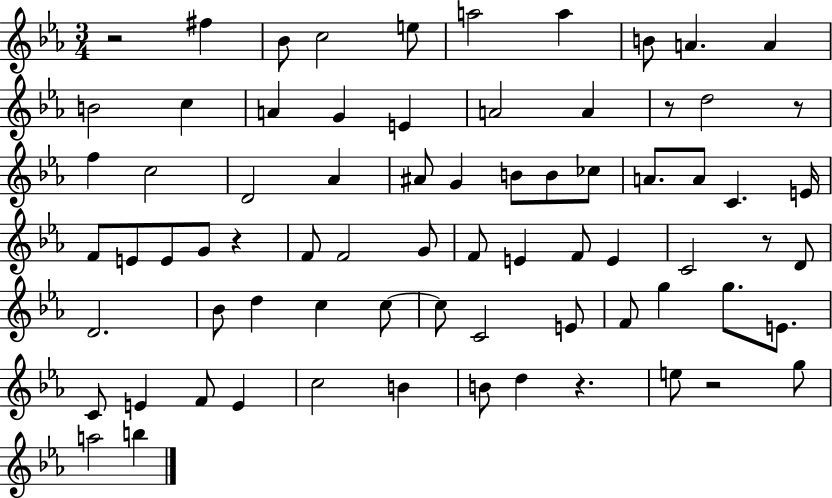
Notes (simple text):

R/h F#5/q Bb4/e C5/h E5/e A5/h A5/q B4/e A4/q. A4/q B4/h C5/q A4/q G4/q E4/q A4/h A4/q R/e D5/h R/e F5/q C5/h D4/h Ab4/q A#4/e G4/q B4/e B4/e Cb5/e A4/e. A4/e C4/q. E4/s F4/e E4/e E4/e G4/e R/q F4/e F4/h G4/e F4/e E4/q F4/e E4/q C4/h R/e D4/e D4/h. Bb4/e D5/q C5/q C5/e C5/e C4/h E4/e F4/e G5/q G5/e. E4/e. C4/e E4/q F4/e E4/q C5/h B4/q B4/e D5/q R/q. E5/e R/h G5/e A5/h B5/q